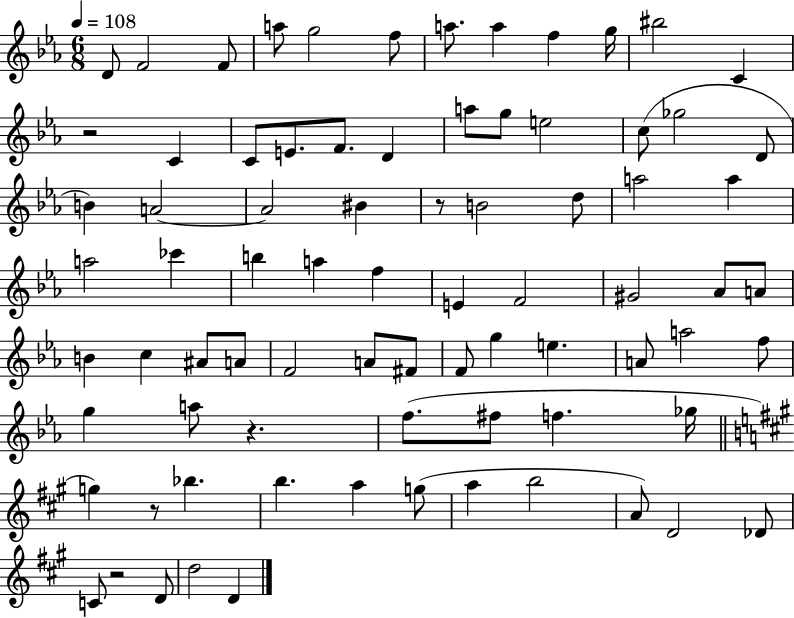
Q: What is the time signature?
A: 6/8